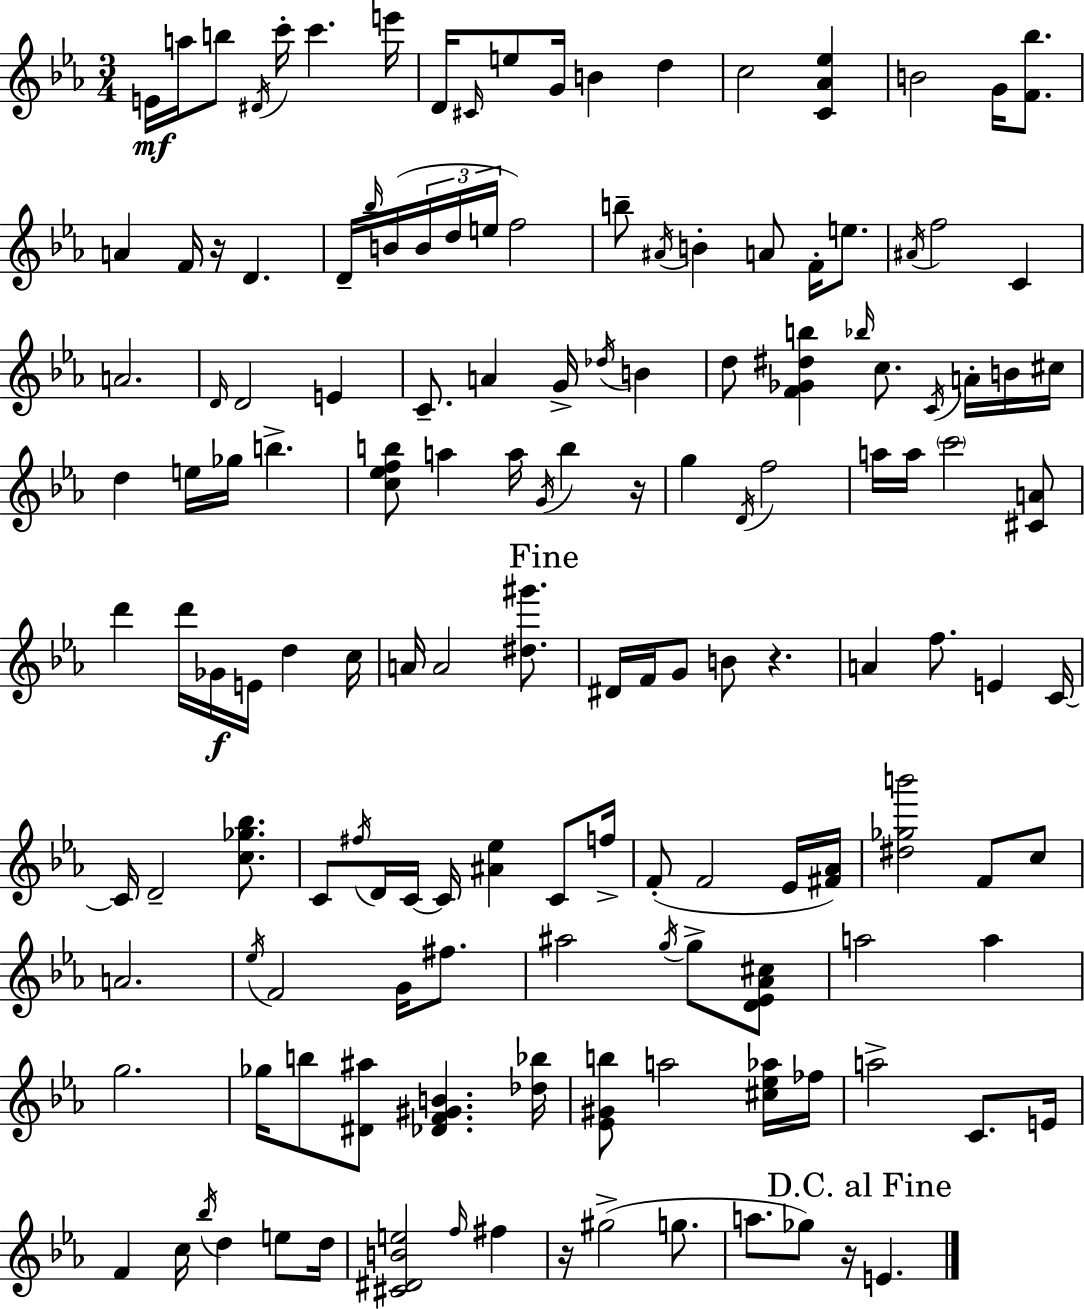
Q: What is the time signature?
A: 3/4